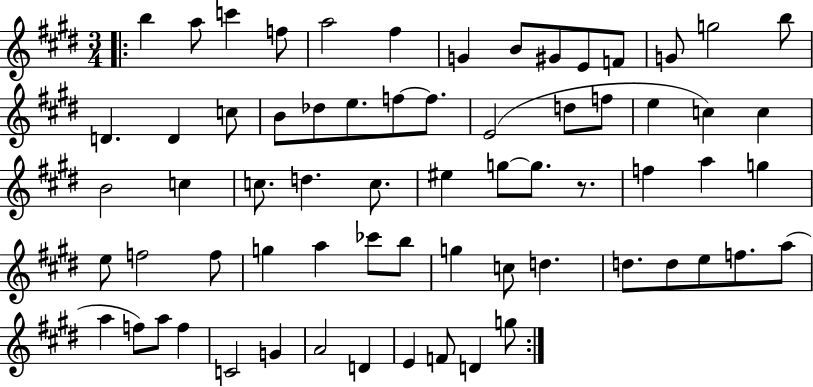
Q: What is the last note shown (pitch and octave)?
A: G5